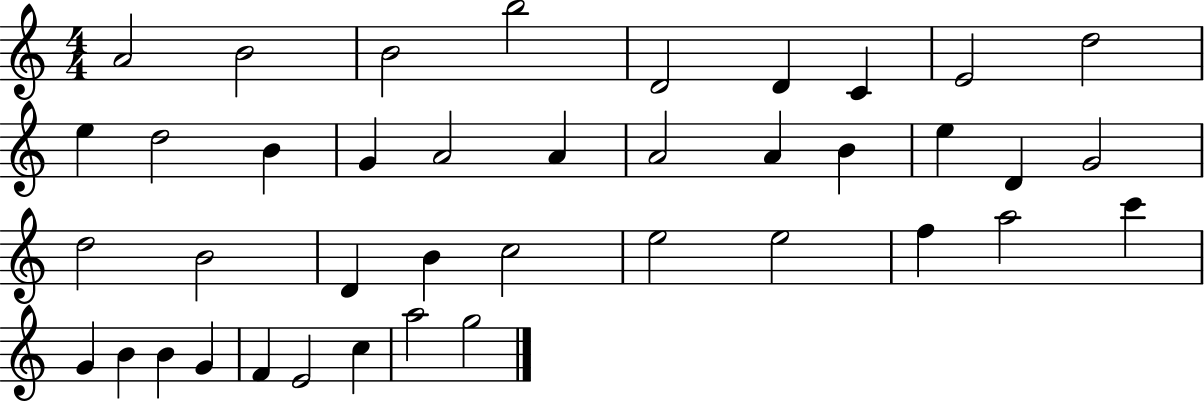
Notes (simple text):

A4/h B4/h B4/h B5/h D4/h D4/q C4/q E4/h D5/h E5/q D5/h B4/q G4/q A4/h A4/q A4/h A4/q B4/q E5/q D4/q G4/h D5/h B4/h D4/q B4/q C5/h E5/h E5/h F5/q A5/h C6/q G4/q B4/q B4/q G4/q F4/q E4/h C5/q A5/h G5/h